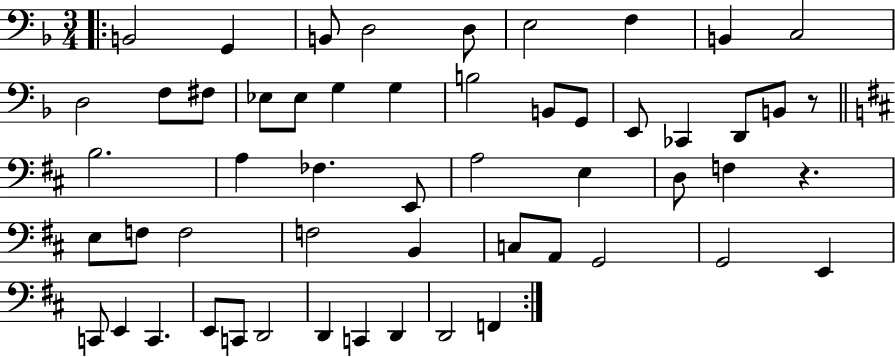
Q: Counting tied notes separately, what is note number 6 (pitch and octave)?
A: E3